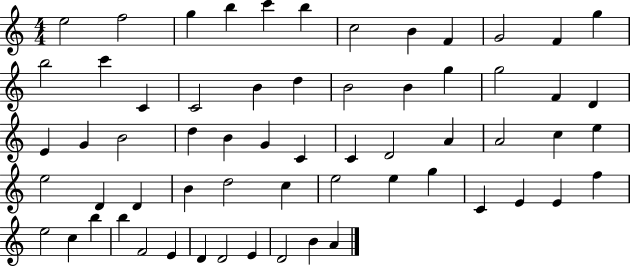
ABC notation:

X:1
T:
M:4/4
L:1/8
K:C
e4 f4 | g2 b2 c'2 b2 | c4 B2 F2 | G4 F2 g2 |
b4 c'2 C2 | C4 B2 d2 | B4 B2 g2 | g4 F2 D2 |
E2 G2 B4 | d2 B2 G2 C2 | C2 D4 A2 | A4 c2 e2 |
e4 D2 D2 | B2 d4 c2 | e4 e2 g2 | C2 E2 E2 f2 |
e4 c2 b2 | b2 F4 E2 | D2 D4 E2 | D4 B2 A2 |]